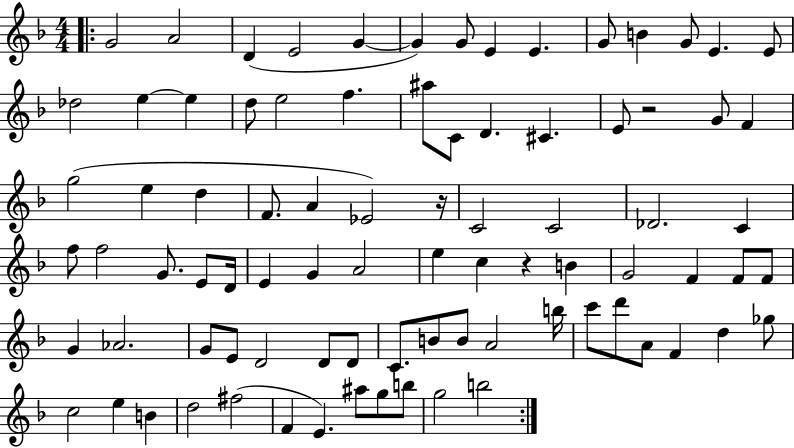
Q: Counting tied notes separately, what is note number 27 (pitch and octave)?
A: F4